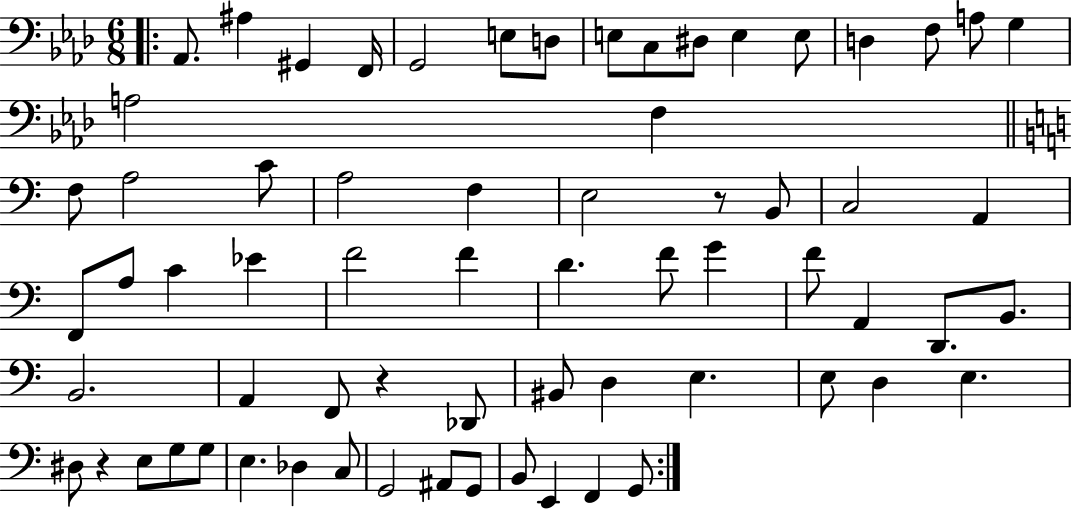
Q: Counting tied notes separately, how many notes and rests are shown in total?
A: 67